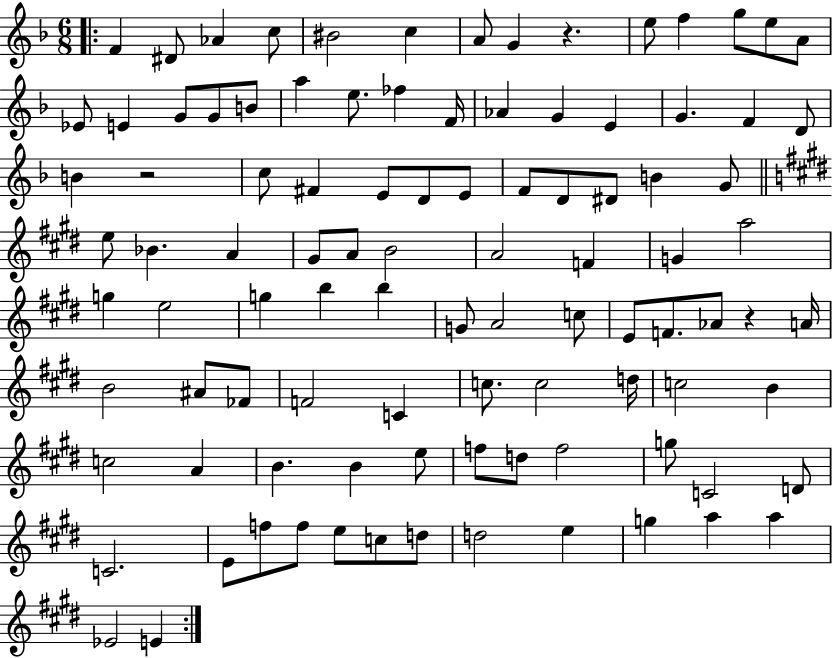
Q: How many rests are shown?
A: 3